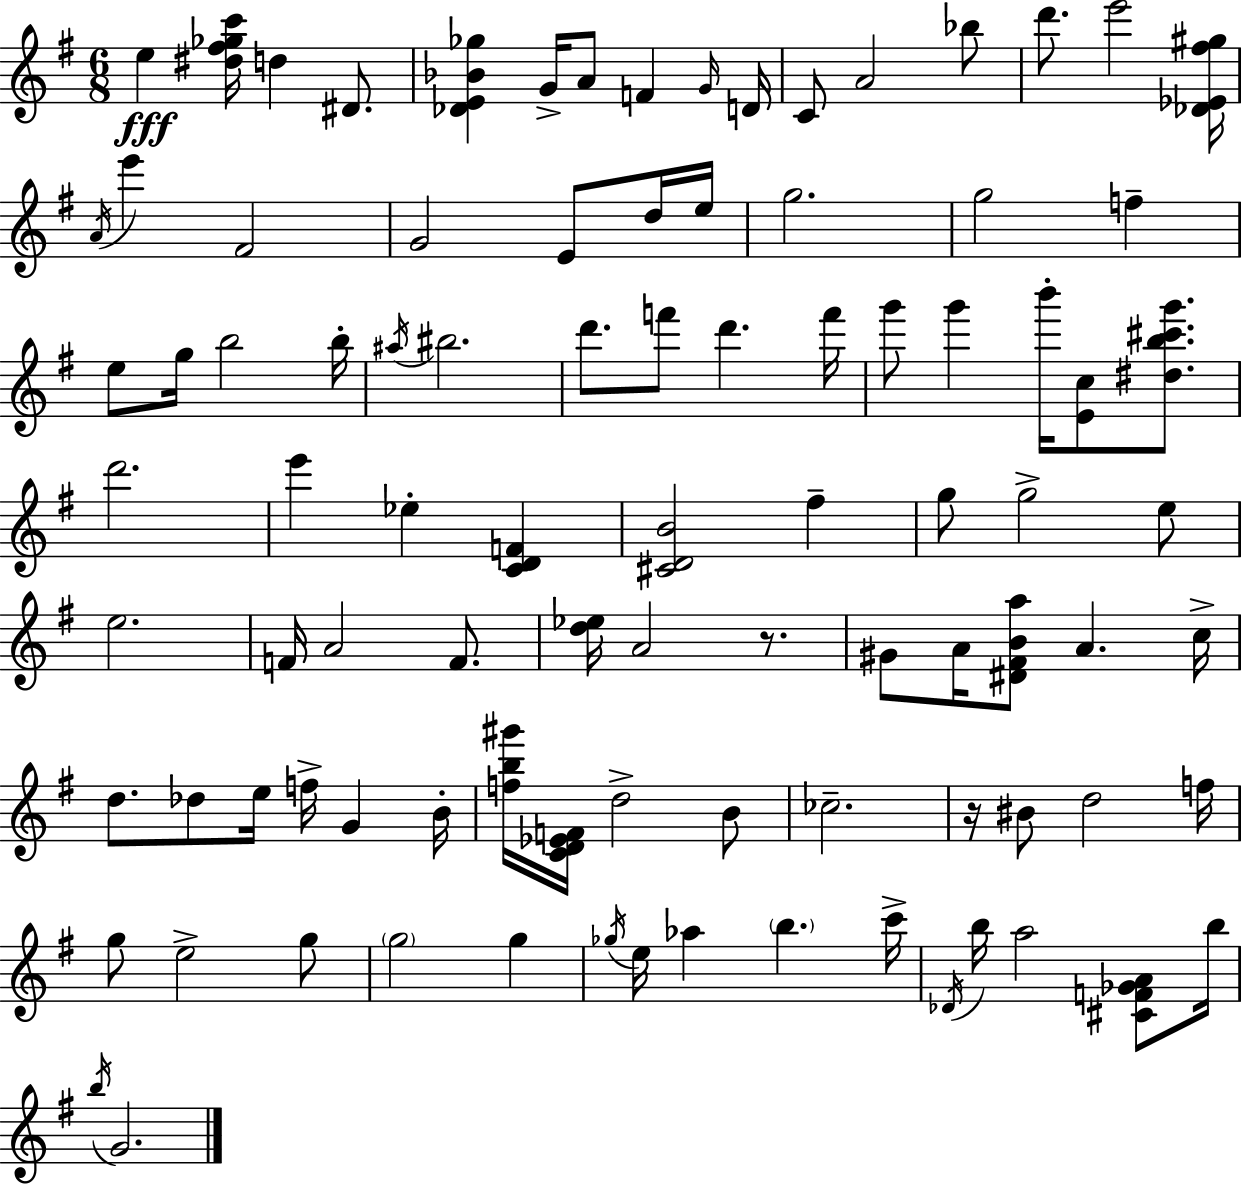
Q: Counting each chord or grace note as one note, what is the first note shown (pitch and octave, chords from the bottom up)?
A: E5